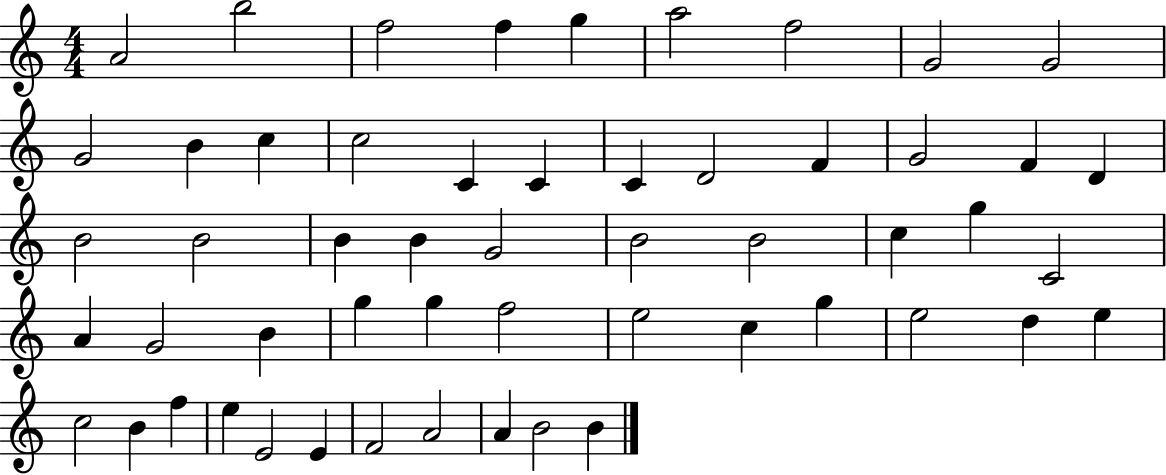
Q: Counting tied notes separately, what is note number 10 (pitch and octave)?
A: G4